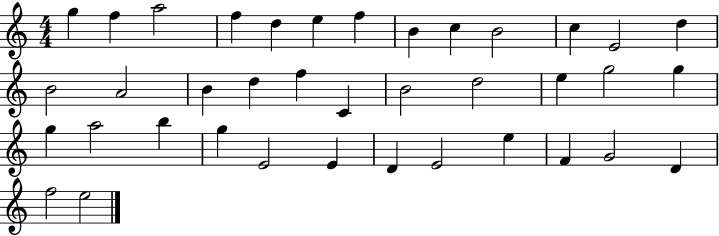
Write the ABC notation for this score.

X:1
T:
M:4/4
L:1/8
K:C
g2 f2 a4 | f2 d2 e2 f2 | B2 c2 B4 | c2 E4 d2 |
B4 A4 | B2 d2 f2 C2 | B4 d4 | e2 g4 g2 |
g2 a4 b2 | g2 E4 E2 | D2 E4 e2 | F2 G4 D2 |
f4 e4 |]